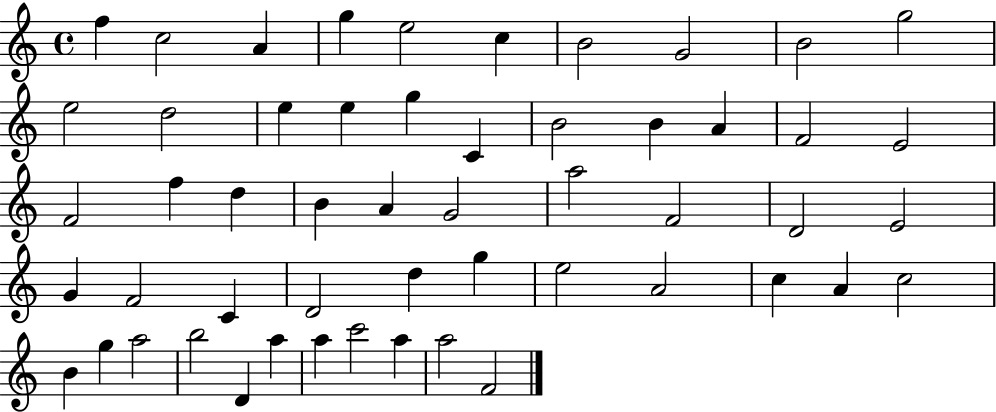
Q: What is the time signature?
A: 4/4